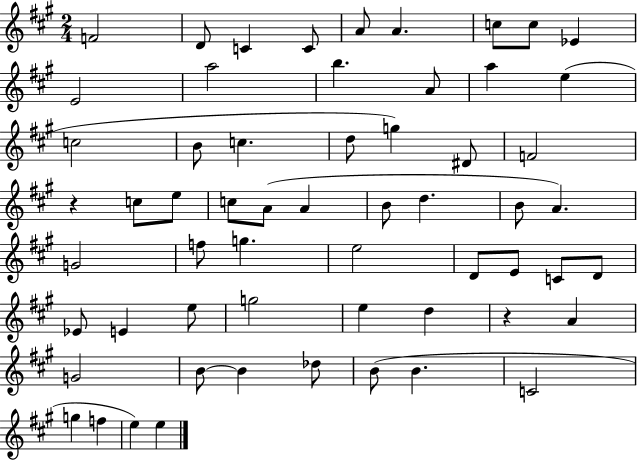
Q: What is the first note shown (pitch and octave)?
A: F4